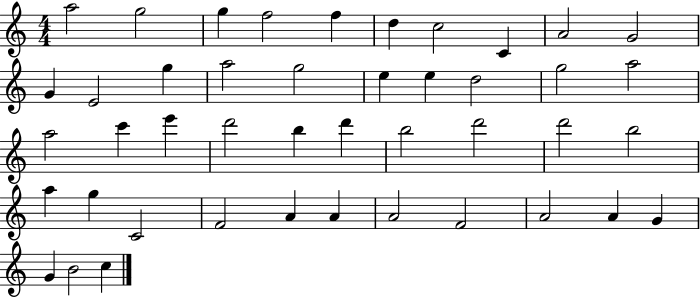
A5/h G5/h G5/q F5/h F5/q D5/q C5/h C4/q A4/h G4/h G4/q E4/h G5/q A5/h G5/h E5/q E5/q D5/h G5/h A5/h A5/h C6/q E6/q D6/h B5/q D6/q B5/h D6/h D6/h B5/h A5/q G5/q C4/h F4/h A4/q A4/q A4/h F4/h A4/h A4/q G4/q G4/q B4/h C5/q